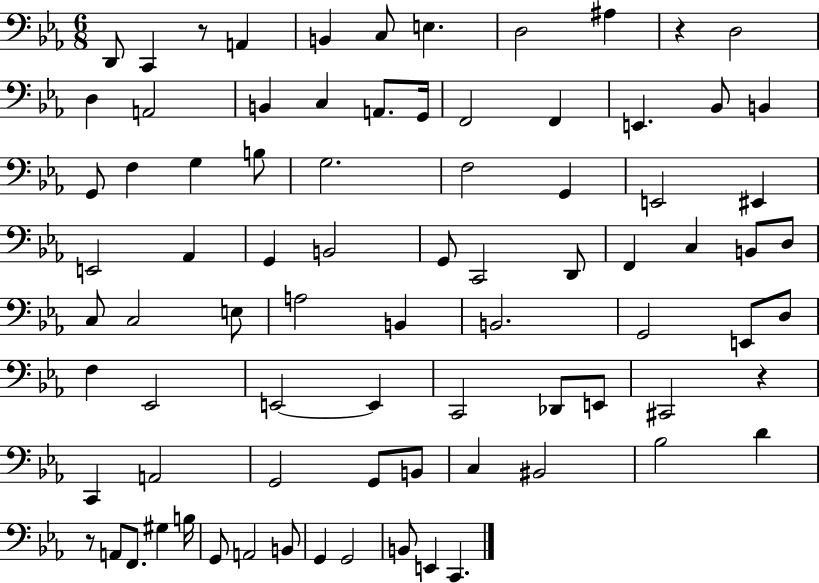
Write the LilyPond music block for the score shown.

{
  \clef bass
  \numericTimeSignature
  \time 6/8
  \key ees \major
  d,8 c,4 r8 a,4 | b,4 c8 e4. | d2 ais4 | r4 d2 | \break d4 a,2 | b,4 c4 a,8. g,16 | f,2 f,4 | e,4. bes,8 b,4 | \break g,8 f4 g4 b8 | g2. | f2 g,4 | e,2 eis,4 | \break e,2 aes,4 | g,4 b,2 | g,8 c,2 d,8 | f,4 c4 b,8 d8 | \break c8 c2 e8 | a2 b,4 | b,2. | g,2 e,8 d8 | \break f4 ees,2 | e,2~ e,4 | c,2 des,8 e,8 | cis,2 r4 | \break c,4 a,2 | g,2 g,8 b,8 | c4 bis,2 | bes2 d'4 | \break r8 a,8 f,8. gis4 b16 | g,8 a,2 b,8 | g,4 g,2 | b,8 e,4 c,4. | \break \bar "|."
}